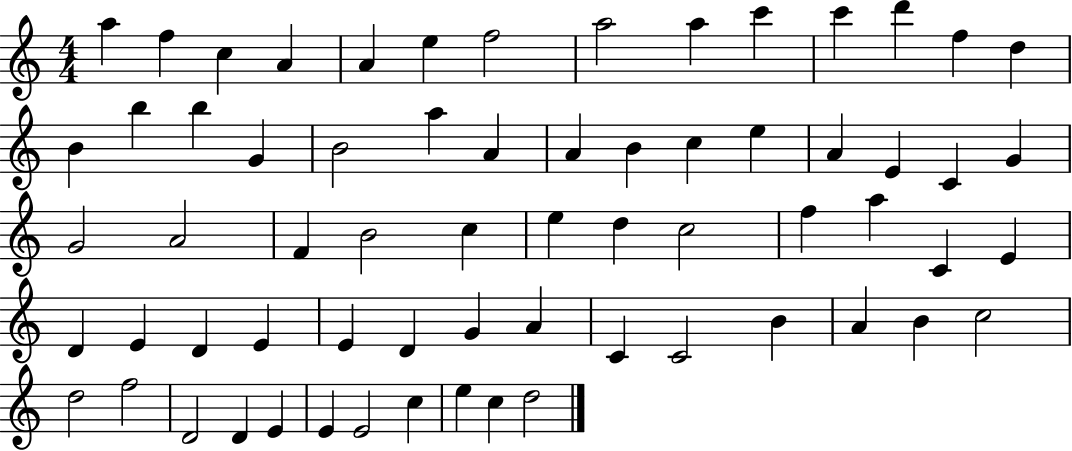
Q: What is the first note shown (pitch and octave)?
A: A5